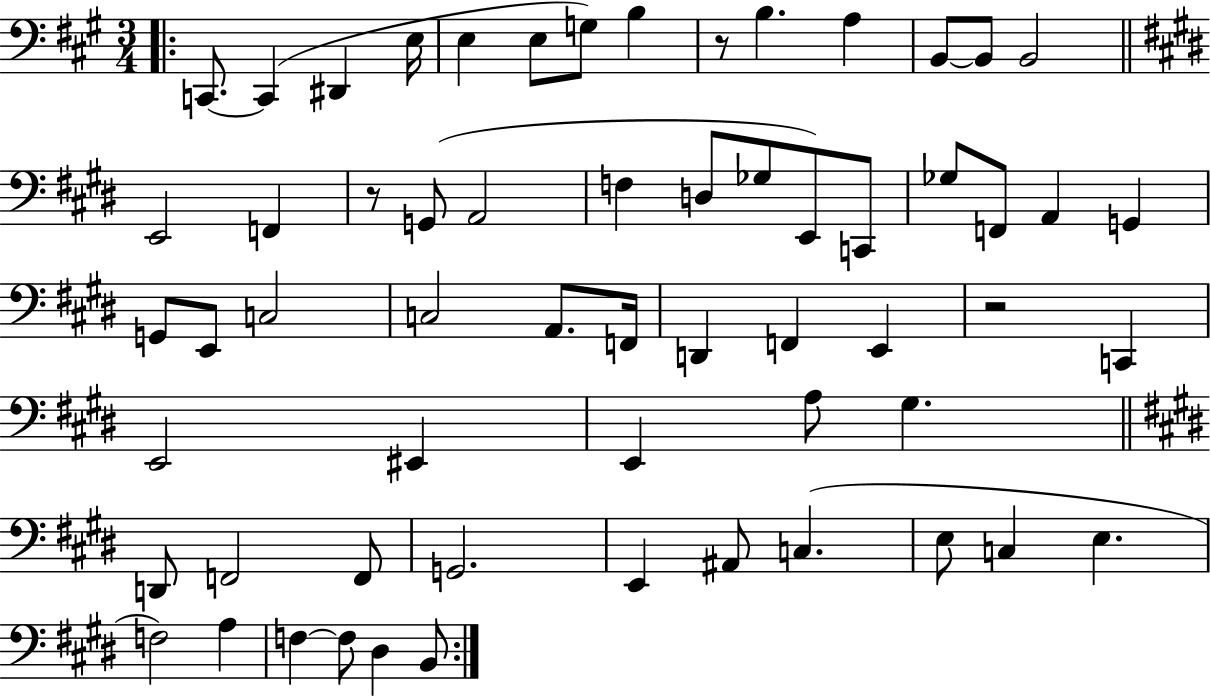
{
  \clef bass
  \numericTimeSignature
  \time 3/4
  \key a \major
  \repeat volta 2 { \bar ".|:" c,8.~ c,4( dis,4 e16 | e4 e8 g8) b4 | r8 b4. a4 | b,8~ b,8 b,2 | \break \bar "||" \break \key e \major e,2 f,4 | r8 g,8( a,2 | f4 d8 ges8 e,8) c,8 | ges8 f,8 a,4 g,4 | \break g,8 e,8 c2 | c2 a,8. f,16 | d,4 f,4 e,4 | r2 c,4 | \break e,2 eis,4 | e,4 a8 gis4. | \bar "||" \break \key e \major d,8 f,2 f,8 | g,2. | e,4 ais,8 c4.( | e8 c4 e4. | \break f2) a4 | f4~ f8 dis4 b,8 | }
}